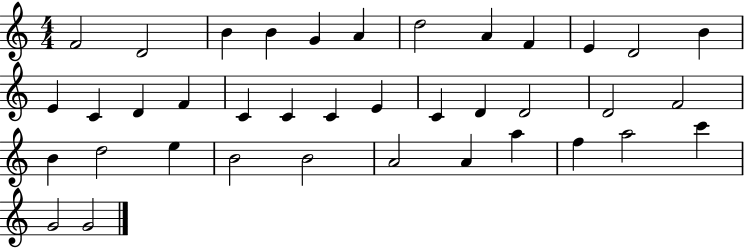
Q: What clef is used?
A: treble